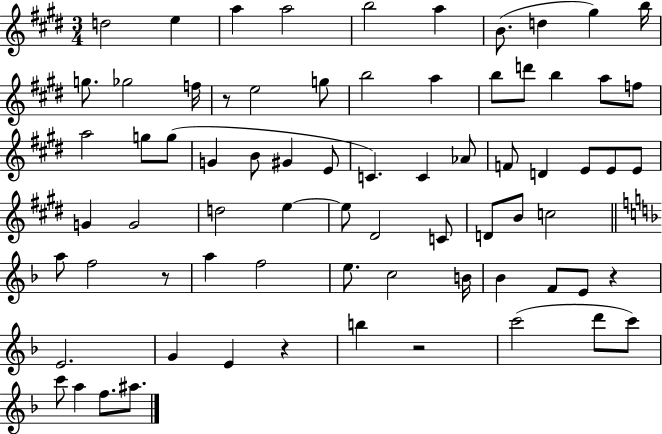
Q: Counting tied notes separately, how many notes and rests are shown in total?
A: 73